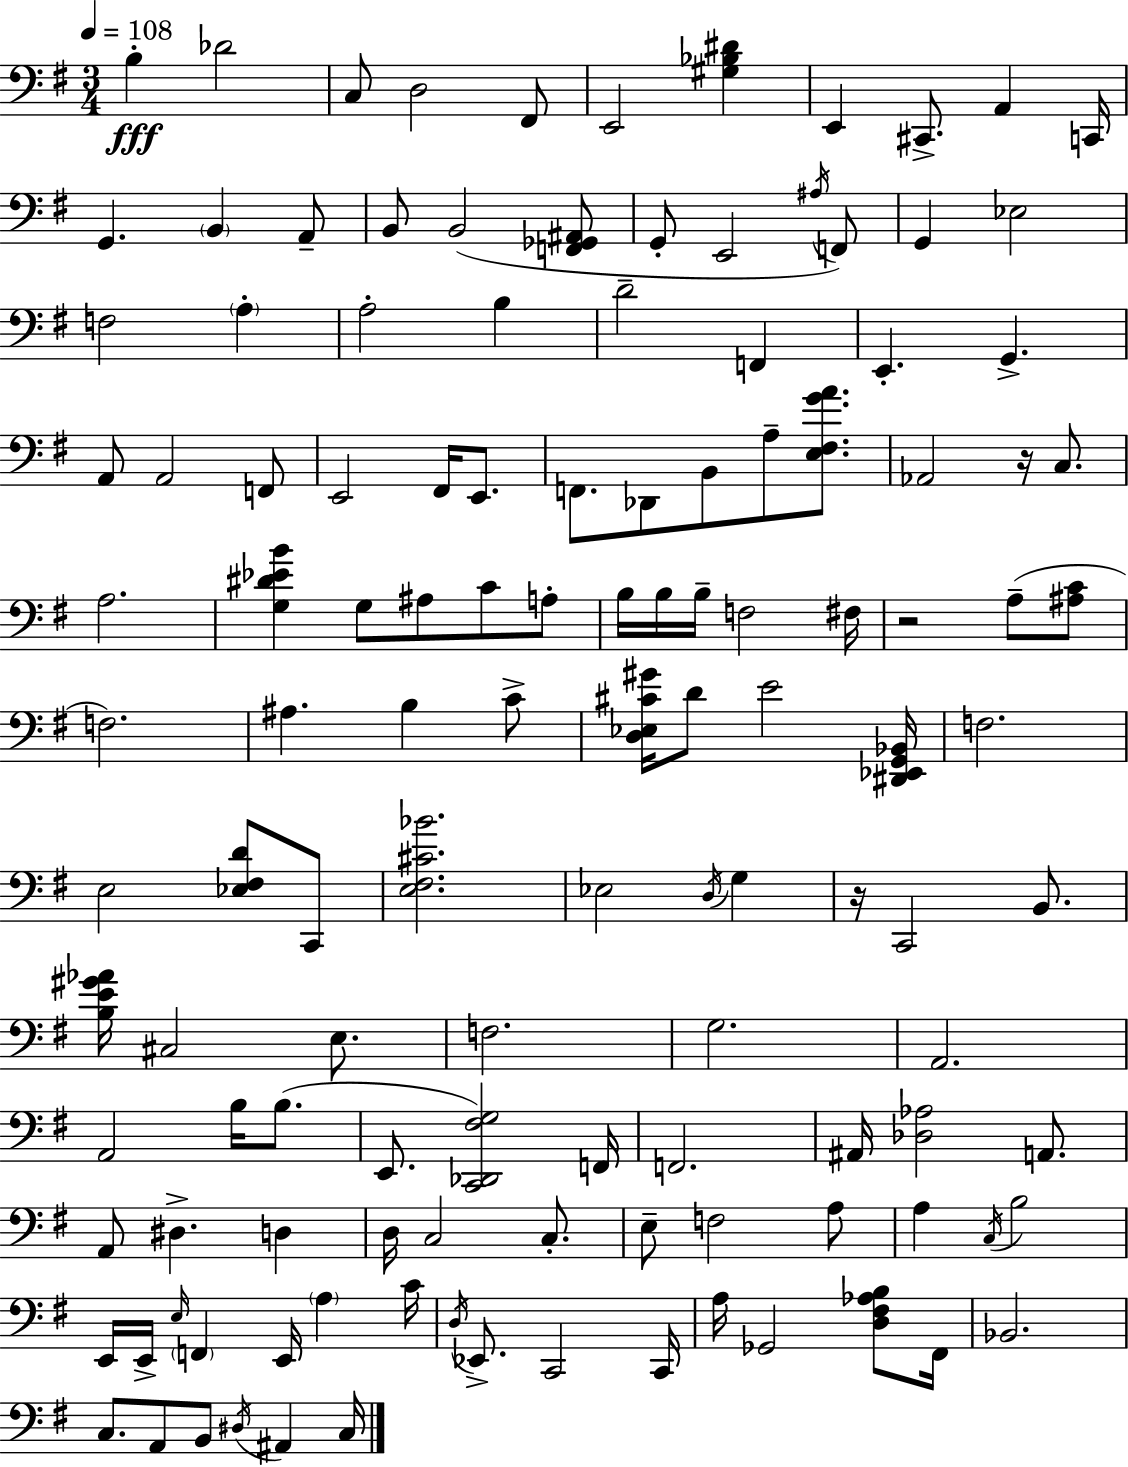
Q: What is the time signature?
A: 3/4